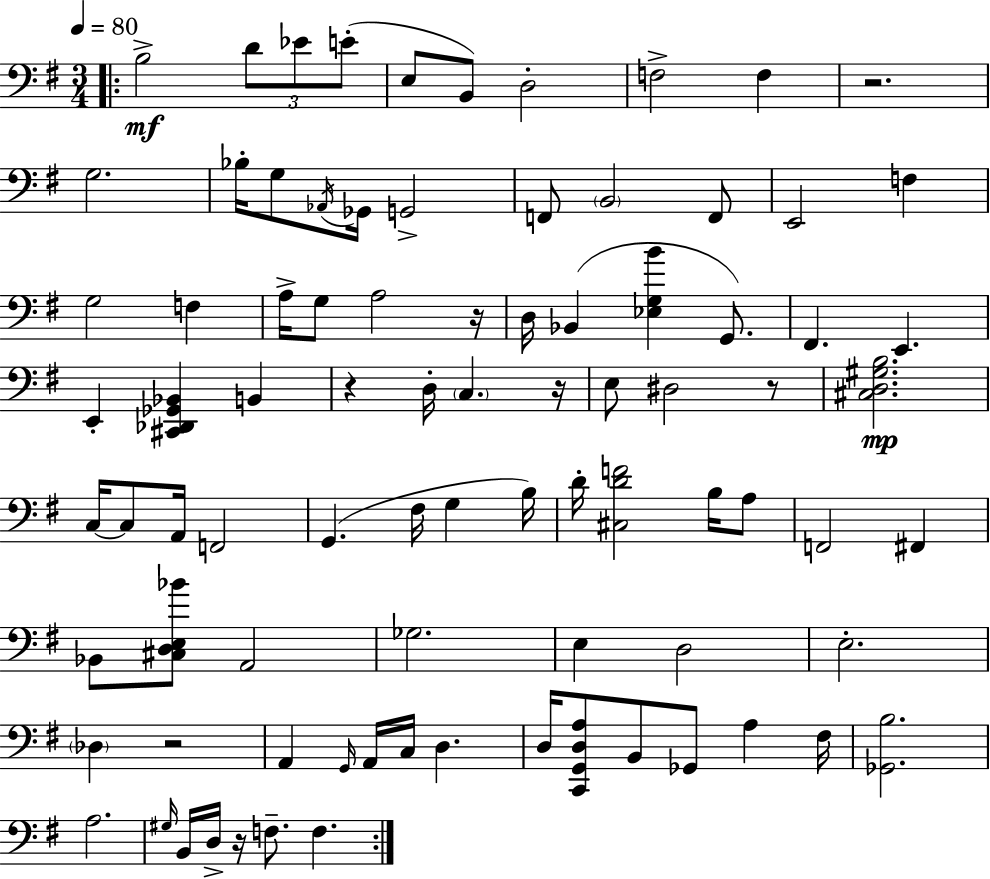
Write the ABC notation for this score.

X:1
T:
M:3/4
L:1/8
Q:1/4=80
K:Em clef=bass
|: !mf!!accent!B,4 (3D _E (.=E | E, B,,) .D,4 | !accent!=F,4 =F,2 | z6 |
G,6 | ._B,/2 G, {/_A,,/2} _G,,/2 !accent!=G,,4 | =F,, B,,4 =F,, | E,,4 =F,2 |
G,4 =F,2 | !accent!A,/2 G, A,4 z/2 | D,/2 (_B,,2 [_E,G,=B]2 G,,3/2) | F,,3 E,,3 |
.E,,2 [^C,,_D,,_G,,_B,,]2 =B,,2 | z2 .D,/2 C,3 z/2 | E, ^D,4 z | !mp![^C,D,^G,B,]6 |
C,/2- C, A,,/2 =F,,4 | (G,,3 F,/2 G,2 B,/2) | .D/2 [^C,D=F]4 B,/2 A, | =F,,4 ^F,,2 |
_B,, [^C,D,E,_B] A,,4 | _G,6 | E,2 D,4 | .E,6 |
_D,2 z4 | A,,2 {G,,/2} A,,/2 C,/2 D,3 | D,/2 [C,,G,,D,A,] B,, _G,, A,2 F,/2 | [_G,,B,]6 |
A,6 | {^G,/2} B,,/2 !accent!D,/2 z/2 !tenuto!=F,3/2 =F,3 :|